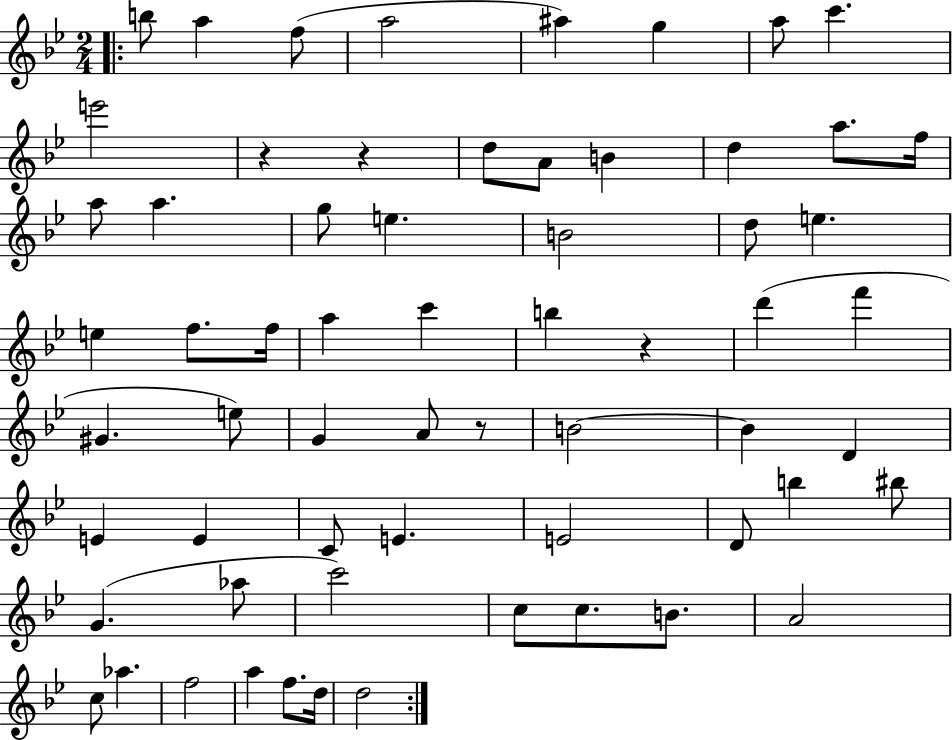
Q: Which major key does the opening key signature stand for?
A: Bb major